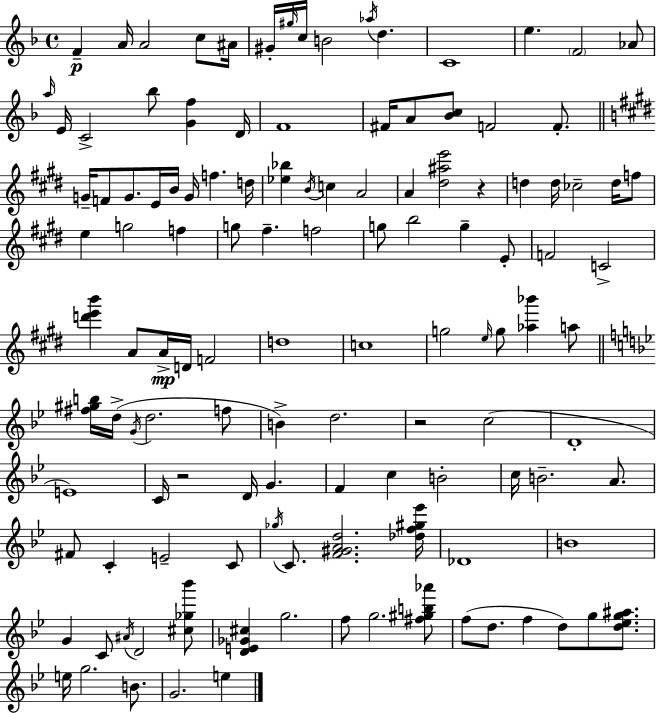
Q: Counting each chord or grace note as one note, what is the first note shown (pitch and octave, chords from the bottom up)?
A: F4